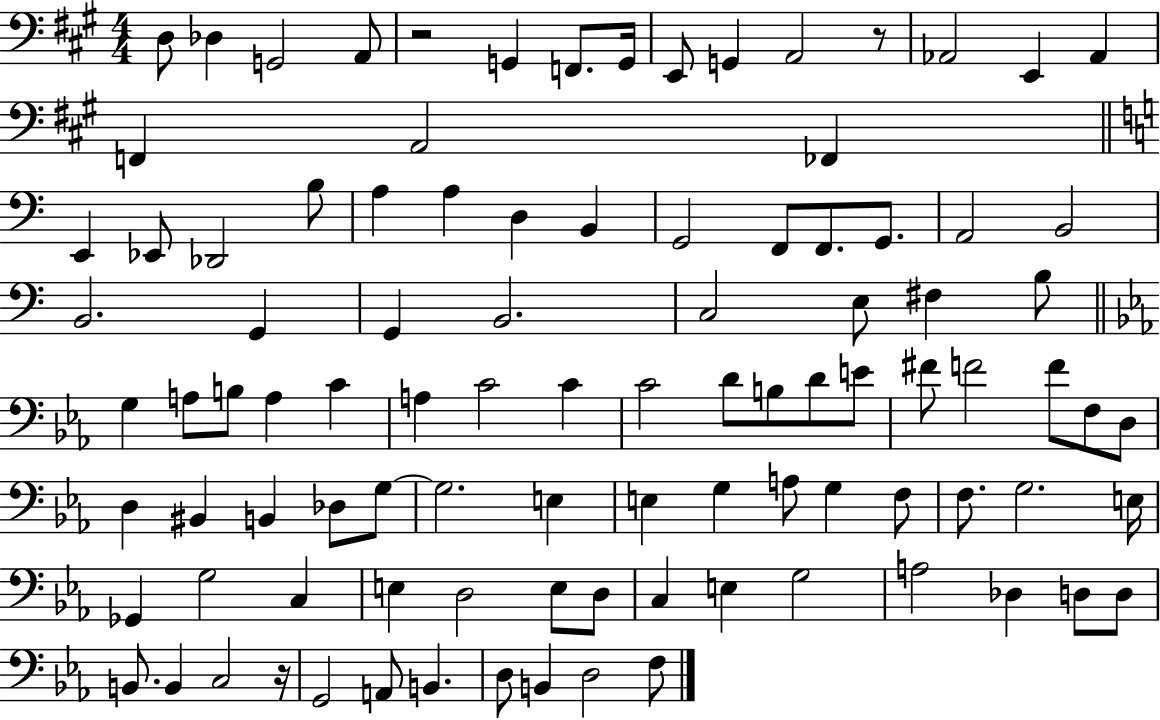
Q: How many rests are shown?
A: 3